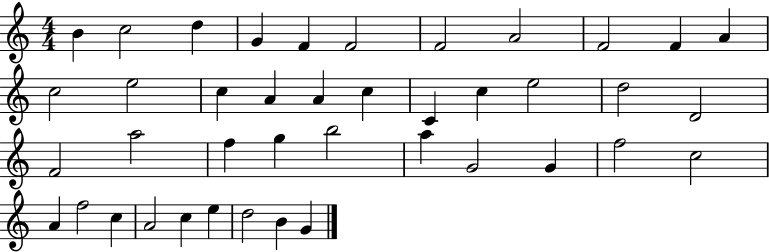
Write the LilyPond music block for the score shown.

{
  \clef treble
  \numericTimeSignature
  \time 4/4
  \key c \major
  b'4 c''2 d''4 | g'4 f'4 f'2 | f'2 a'2 | f'2 f'4 a'4 | \break c''2 e''2 | c''4 a'4 a'4 c''4 | c'4 c''4 e''2 | d''2 d'2 | \break f'2 a''2 | f''4 g''4 b''2 | a''4 g'2 g'4 | f''2 c''2 | \break a'4 f''2 c''4 | a'2 c''4 e''4 | d''2 b'4 g'4 | \bar "|."
}